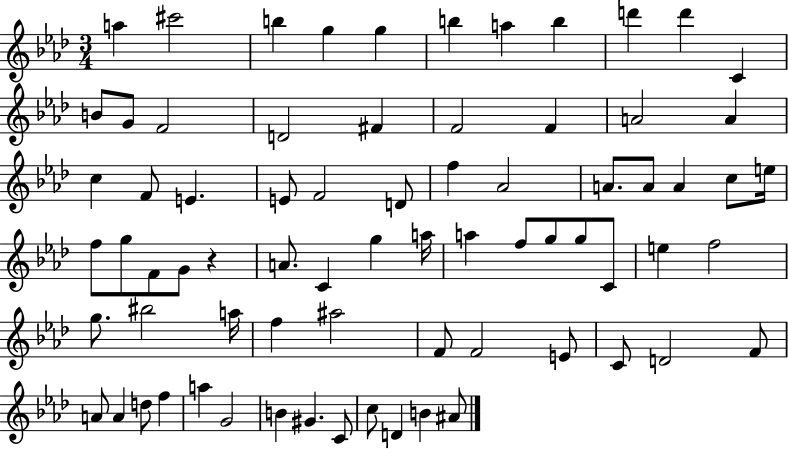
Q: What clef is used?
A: treble